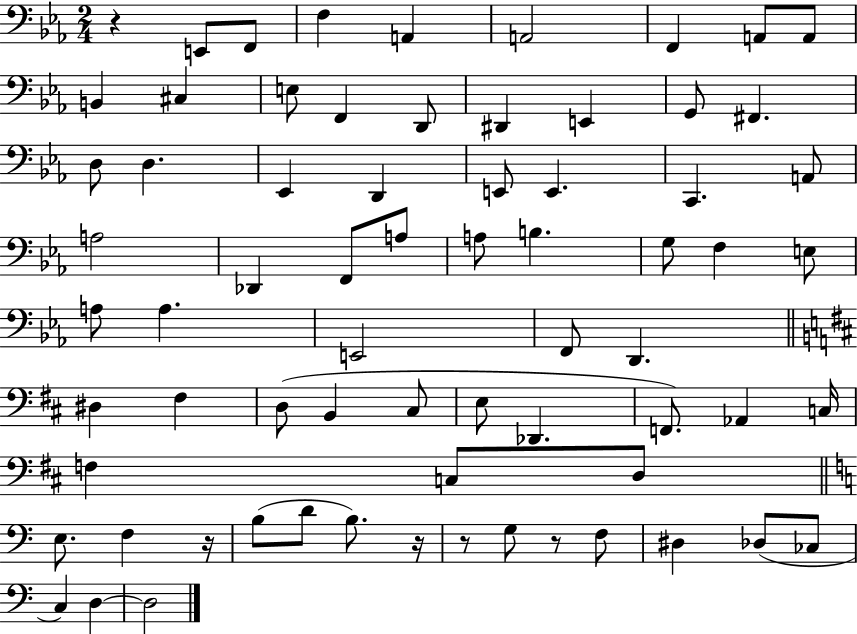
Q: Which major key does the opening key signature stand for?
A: Eb major